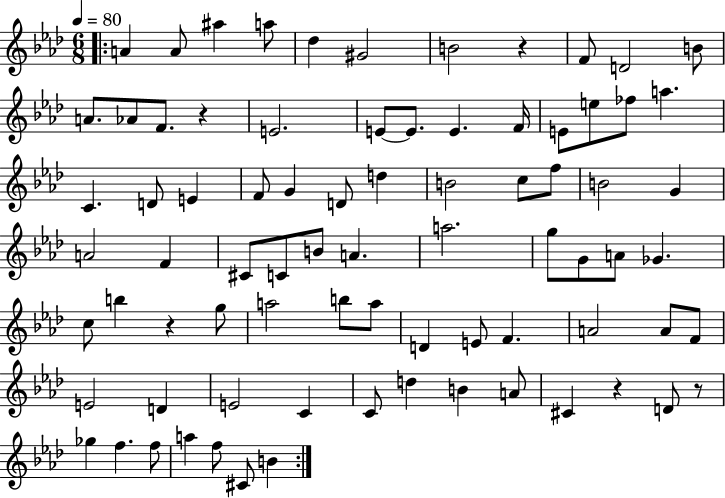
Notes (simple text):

A4/q A4/e A#5/q A5/e Db5/q G#4/h B4/h R/q F4/e D4/h B4/e A4/e. Ab4/e F4/e. R/q E4/h. E4/e E4/e. E4/q. F4/s E4/e E5/e Fb5/e A5/q. C4/q. D4/e E4/q F4/e G4/q D4/e D5/q B4/h C5/e F5/e B4/h G4/q A4/h F4/q C#4/e C4/e B4/e A4/q. A5/h. G5/e G4/e A4/e Gb4/q. C5/e B5/q R/q G5/e A5/h B5/e A5/e D4/q E4/e F4/q. A4/h A4/e F4/e E4/h D4/q E4/h C4/q C4/e D5/q B4/q A4/e C#4/q R/q D4/e R/e Gb5/q F5/q. F5/e A5/q F5/e C#4/e B4/q